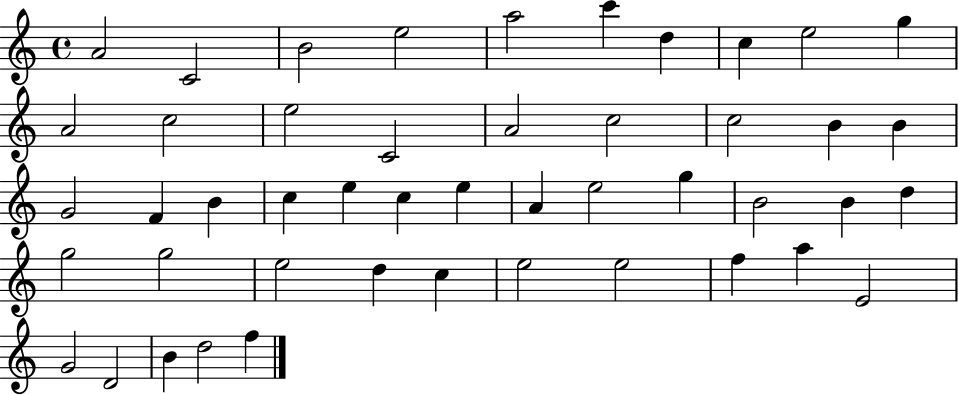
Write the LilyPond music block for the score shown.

{
  \clef treble
  \time 4/4
  \defaultTimeSignature
  \key c \major
  a'2 c'2 | b'2 e''2 | a''2 c'''4 d''4 | c''4 e''2 g''4 | \break a'2 c''2 | e''2 c'2 | a'2 c''2 | c''2 b'4 b'4 | \break g'2 f'4 b'4 | c''4 e''4 c''4 e''4 | a'4 e''2 g''4 | b'2 b'4 d''4 | \break g''2 g''2 | e''2 d''4 c''4 | e''2 e''2 | f''4 a''4 e'2 | \break g'2 d'2 | b'4 d''2 f''4 | \bar "|."
}